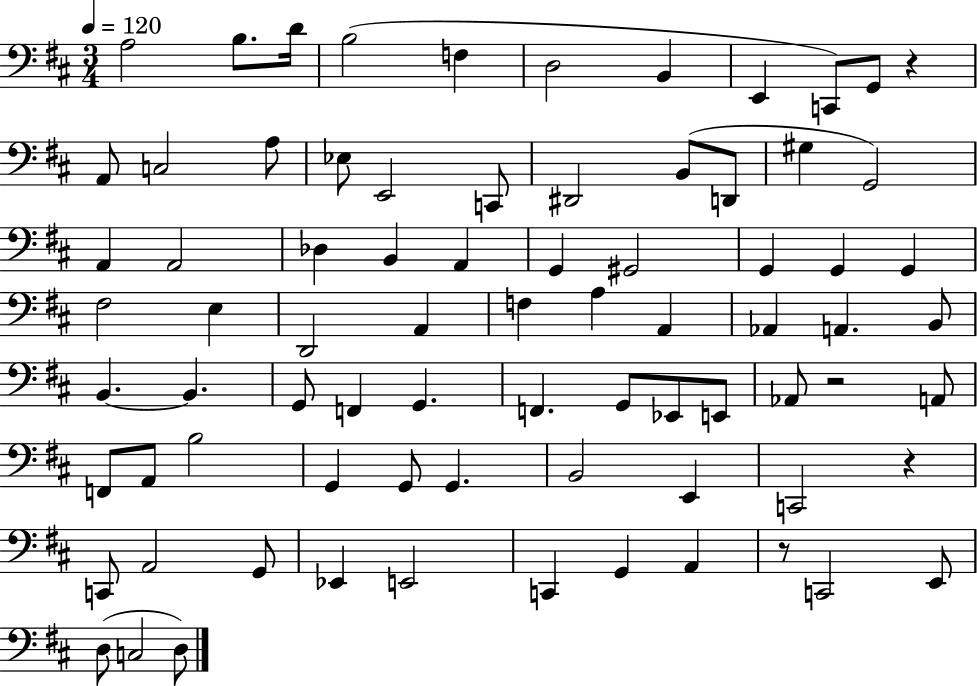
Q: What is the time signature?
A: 3/4